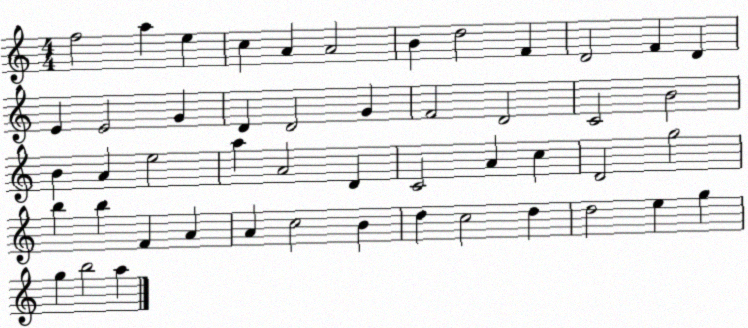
X:1
T:
M:4/4
L:1/8
K:C
f4 a2 e2 | c2 A2 A4 | B2 d4 F2 | D4 F2 D2 |
E2 E4 G2 | D2 D4 G2 | F4 D4 | C4 B4 |
B2 A2 e4 | a2 A4 D2 | C4 A2 c2 | D4 g4 |
b2 b2 F2 A2 | A2 c4 B2 | d2 c4 d2 | d4 e2 g2 |
g2 b4 a2 |]